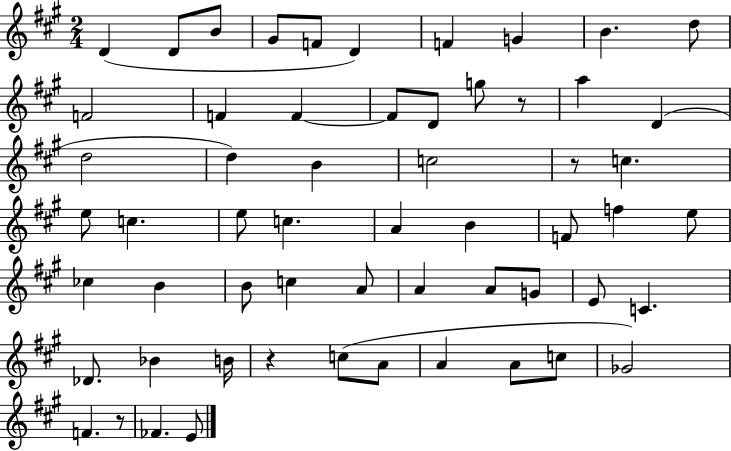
X:1
T:
M:2/4
L:1/8
K:A
(D2 D B | G =F D2) | =F2 =G2 | B3 d |
=F4 | =F2 =F2- | =F D =g z | a2 (D2 |
d4 | d2) B2 | =c4 | z =c3 |
e =c3 | e =c3 | A2 B2 | =F =f2 e |
_c2 B2 | B =c2 A | A2 A =G | E =C3 |
_D3/2 _B2 =B/2 | z2 (=c A | A2 A =c | _G4) |
=F3 z | _F3 E |]